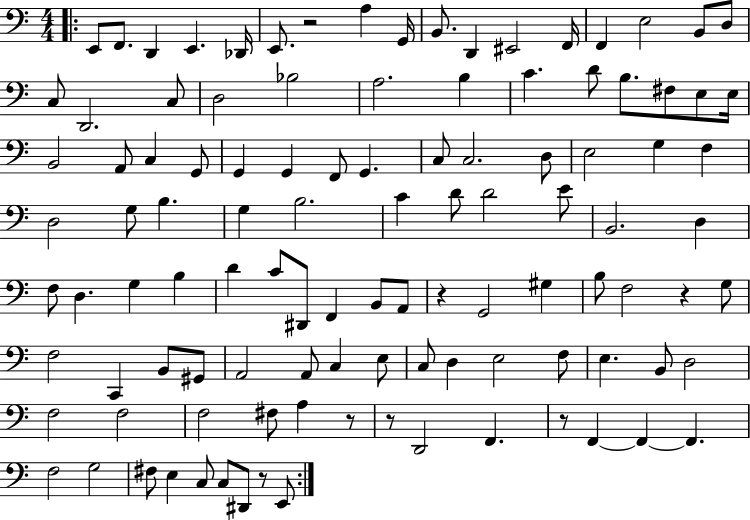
X:1
T:
M:4/4
L:1/8
K:C clef=bass
|: E,, F,,3/2 D,,2 E,,3 _D,,/2 | E,,3/2 z4 A,2 G,,/2 | B,,3/2 D,,2 ^E,,4 F,,/2 | F,,2 E,4 B,, D, |
C, D,,6 C, | D,4 _B,4 | A,6 B,2 | C3 D B,3/2 ^F, E, E,/2 |
B,,4 A,, C,2 G,, | G,,2 G,,2 F,, G,,3 | C, C,6 D, | E,4 G,2 F,2 |
D,4 G, B,3 | G,2 B,6 | C2 D D4 E | B,,6 D,2 |
F, D,3 G,2 B,2 | D2 C ^D,, F,,2 B,, A,, | z2 G,,4 ^G,2 | B, F,4 z2 G, |
F,4 C,,2 B,, ^G,, | A,,4 A,, C,2 E, | C, D,2 E,4 F, | E,3 B,, D,4 |
F,4 F,4 | F,4 ^F, A,2 z | z D,,4 F,,3 | z F,,2- F,,2- F,,3 |
F,4 G,4 | ^F, E,2 C, C, ^D,, z E,, :|